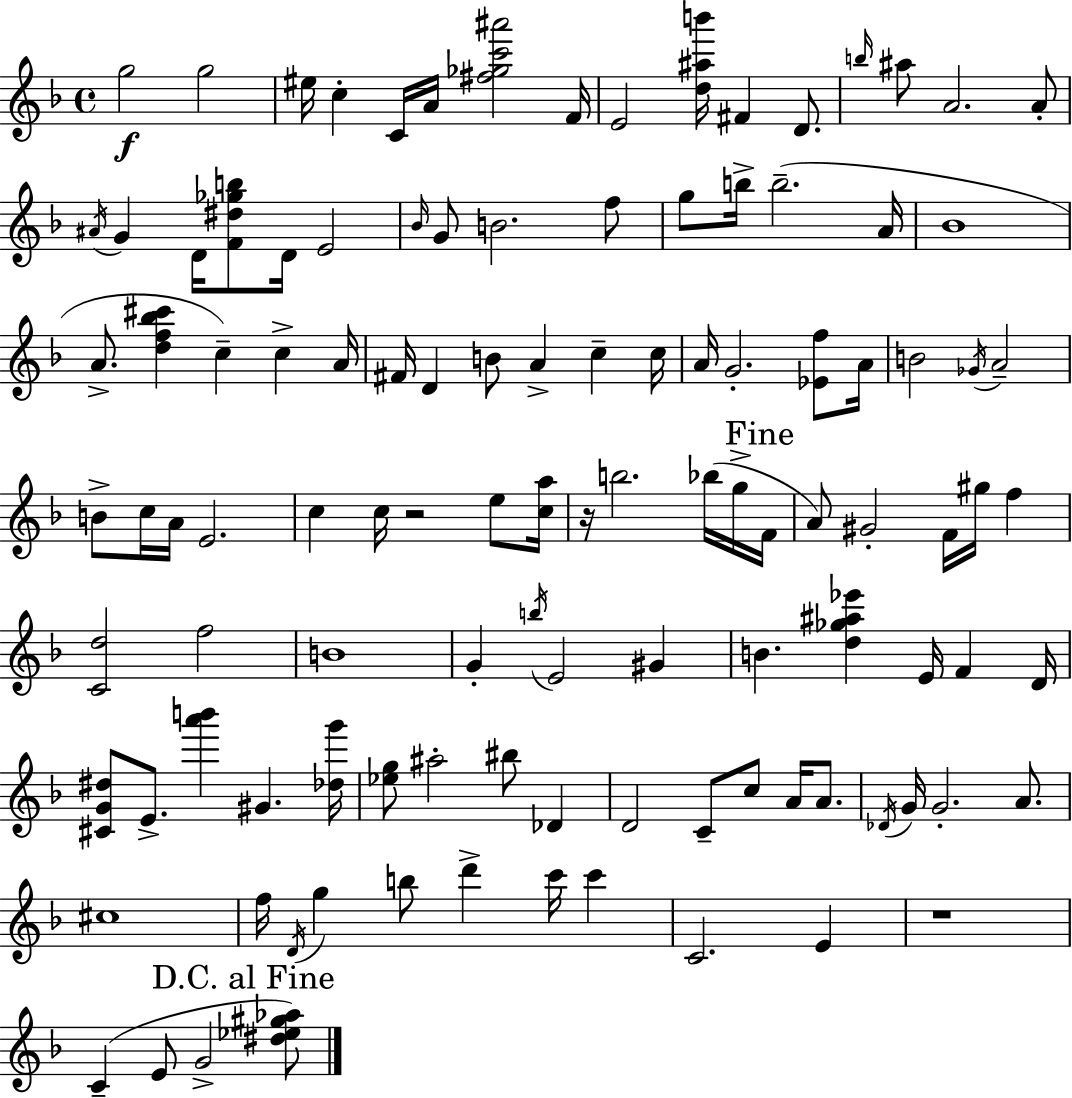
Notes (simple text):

G5/h G5/h E#5/s C5/q C4/s A4/s [F#5,Gb5,C6,A#6]/h F4/s E4/h [D5,A#5,B6]/s F#4/q D4/e. {B5/s} A#5/e A4/h. A4/e {A#4/s} G4/q D4/s [F4,D#5,Gb5,B5]/e D4/s E4/h {Bb4/s} G4/e B4/h. F5/e G5/e B5/s B5/h. A4/s Bb4/w A4/e. [D5,F5,Bb5,C#6]/q C5/q C5/q A4/s F#4/s D4/q B4/e A4/q C5/q C5/s A4/s G4/h. [Eb4,F5]/e A4/s B4/h {Gb4/s} A4/h B4/e C5/s A4/s E4/h. C5/q C5/s R/h E5/e [C5,A5]/s R/s B5/h. Bb5/s G5/s F4/s A4/e G#4/h F4/s G#5/s F5/q [C4,D5]/h F5/h B4/w G4/q {B5/s} E4/h G#4/q B4/q. [D5,Gb5,A#5,Eb6]/q E4/s F4/q D4/s [C#4,G4,D#5]/e E4/e. [A6,B6]/q G#4/q. [Db5,G6]/s [Eb5,G5]/e A#5/h B#5/e Db4/q D4/h C4/e C5/e A4/s A4/e. {Db4/s} G4/s G4/h. A4/e. C#5/w F5/s {D4/s} G5/q B5/e D6/q C6/s C6/q C4/h. E4/q R/w C4/q E4/e G4/h [D#5,Eb5,G#5,Ab5]/e